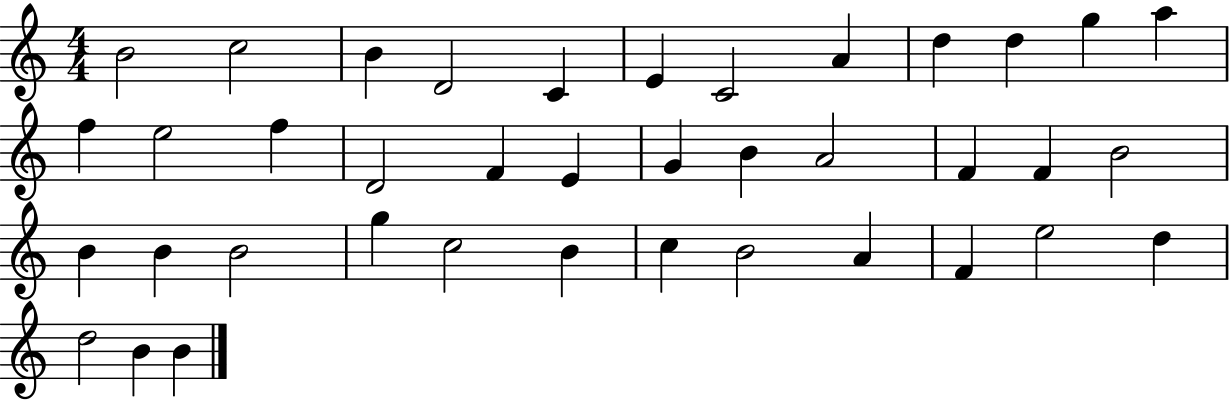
B4/h C5/h B4/q D4/h C4/q E4/q C4/h A4/q D5/q D5/q G5/q A5/q F5/q E5/h F5/q D4/h F4/q E4/q G4/q B4/q A4/h F4/q F4/q B4/h B4/q B4/q B4/h G5/q C5/h B4/q C5/q B4/h A4/q F4/q E5/h D5/q D5/h B4/q B4/q